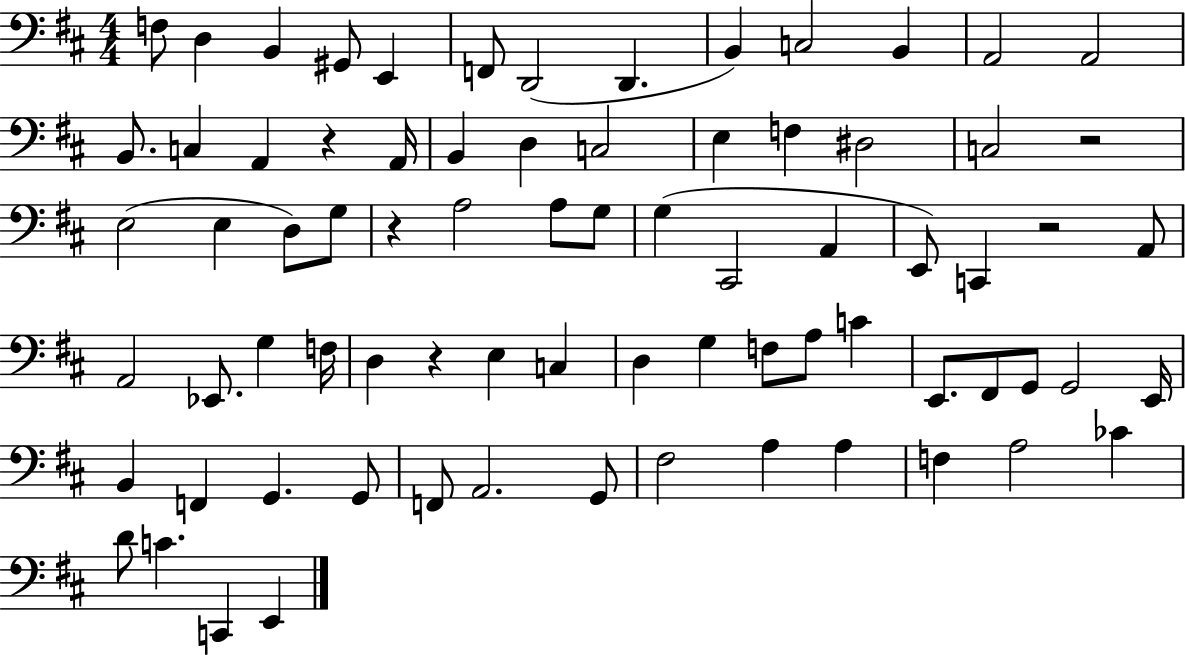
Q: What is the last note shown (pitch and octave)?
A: E2